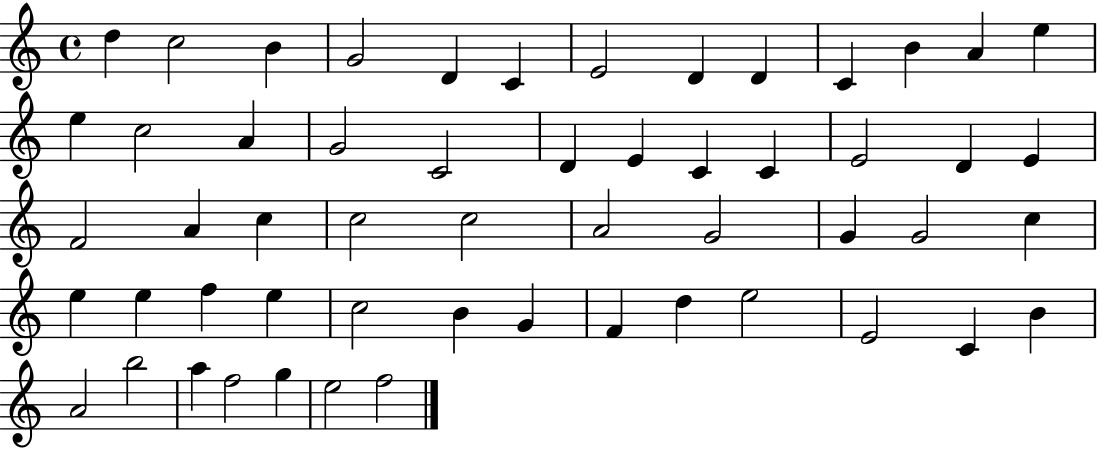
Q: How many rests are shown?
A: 0